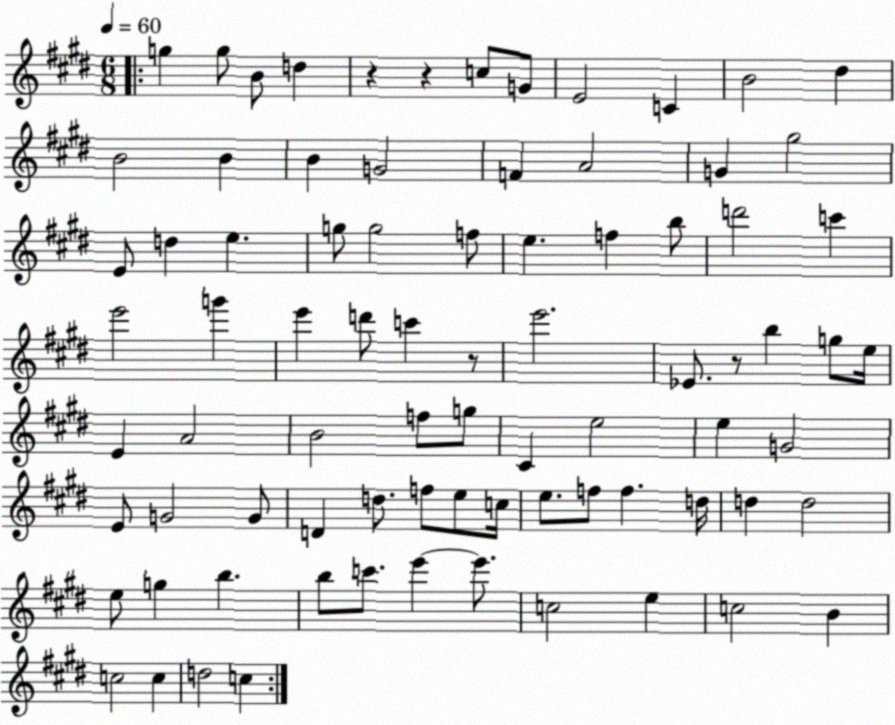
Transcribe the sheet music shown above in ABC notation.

X:1
T:
M:6/8
L:1/8
Q:1/4=60
K:E
|: =g2 =g B =d2 | z2 z2 =c =G | E4 =C2 | B4 d2 |
B4 B2 | B2 =G4 | =F2 A4 | =G2 ^g4 |
E =d2 e3 | =g =g4 =f | e3 =f2 b | =d'4 =c'2 |
e'4 =g'2 | e'2 =d' =c'2 z | e'6 | _E3/2 z b2 =g =e/2 |
E2 A4 | B4 =f =g | C2 e4 | e2 =G4 |
E =G4 =G | =D2 =d3/2 =f e =c/2 | e3/2 =f =f3 =d/2 | =d2 =d4 |
e =g2 b3 | b =c'3/2 e'2- e'3/2 | =c4 e2 | =c4 B2 |
=c4 =c2 | =d4 =c2 :|